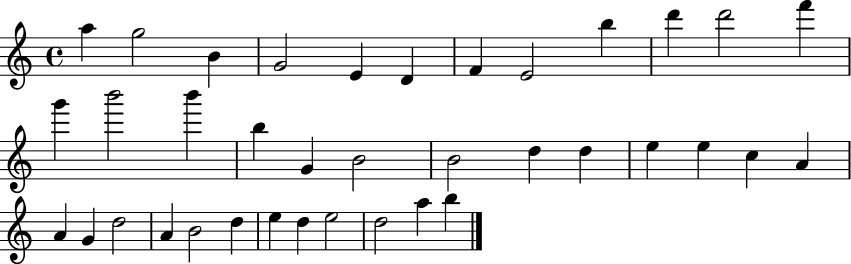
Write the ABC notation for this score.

X:1
T:
M:C
L:1/8
K:C
a2 g4 B2 | G4 E2 D2 | F2 E4 b2 | d'2 d'4 f'2 |
g'2 b'4 b'2 | b2 G2 B4 | B4 d2 d2 | e2 e2 c2 A2 |
A2 G2 d4 | A2 B4 d2 | e2 d2 e4 | d4 a2 b2 |]